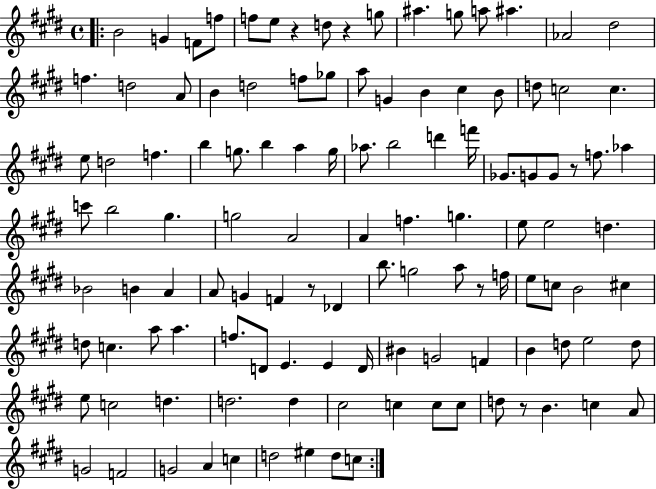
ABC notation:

X:1
T:
M:C
L:1/8
K:E
|: B4 =G2 =F =f | =f e z2 =d z2 =g | ^a3 =g =a ^a3 | _A4 d4 |
=f3 =d4 A | B2 =d4 =f _g | a =G2 B2 c2 B | =d =c4 =c3 |
e =d4 =f3 | b2 =g3/2 b2 a2 =g/2 | _a3/2 b4 =d'2 =f'/2 | _G3/2 =G =G z =f3/2 _a2 |
=c' b4 g3 | =g4 A4 | A2 =f3 =g3 | e e4 =d3 |
_B4 =B2 A2 | A =G2 =F2 z _D2 | b3/2 =g4 a z =f/2 | e =c B4 ^c2 |
=d =c3 a a3 | =f3/2 =D E3 E2 =D/2 | ^B2 =G4 =F2 | B2 =d e4 =d |
e =c4 =d3 | =d6 =d2 | c4 =c2 =c =c | =d z B3 =c2 A |
=G4 =F4 | =G4 A2 =c2 | =d4 ^e2 =d =c :|